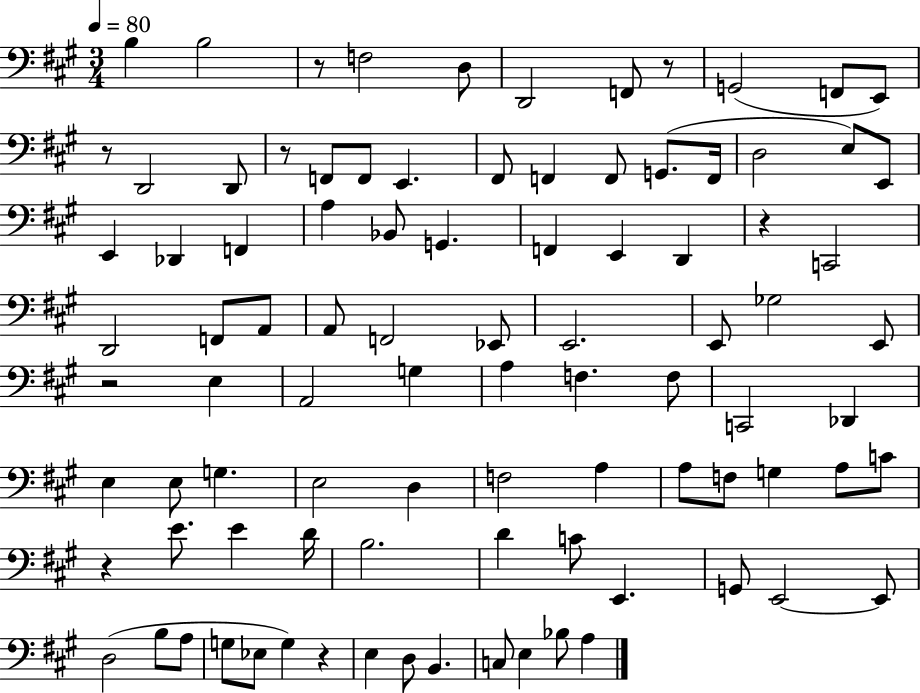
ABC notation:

X:1
T:
M:3/4
L:1/8
Q:1/4=80
K:A clef=bass
B,2 B,4 | z =F,4 D, | D,,4 =F,, z | (=G,,4 =F,, E,,) |
z D,,4 D,, | z =F,, =F,, E,,3 | F,, =F,,2 =F,, (=G,,3/2 =F,,/2 | D,4 E,) E,, |
E,,2 _D,,2 =F,,2 | A,2 _B,, =G,,3 | =F,,2 E,,2 D,,2 | z2 =C,,4 |
D,,4 =F,, A,, | A,, =F,,4 _E,, | E,,6 | E,, _G,4 E,, |
z4 E,2 | A,,4 =G,2 | A,2 =F,3 =F, | =C,,4 _D,,2 |
E,2 E, =G,3 | E,4 D,2 | =F,4 A,2 | A, =F, =G,2 A, =C |
z2 E3/2 E2 D/2 | B,6 | D2 =C E,,3 | =G,, E,,4- E,, |
(D,4 B, A, | =G, _E, =G,2) z2 | E,2 D, B,,3 | =C, E,2 _B, A,2 |]